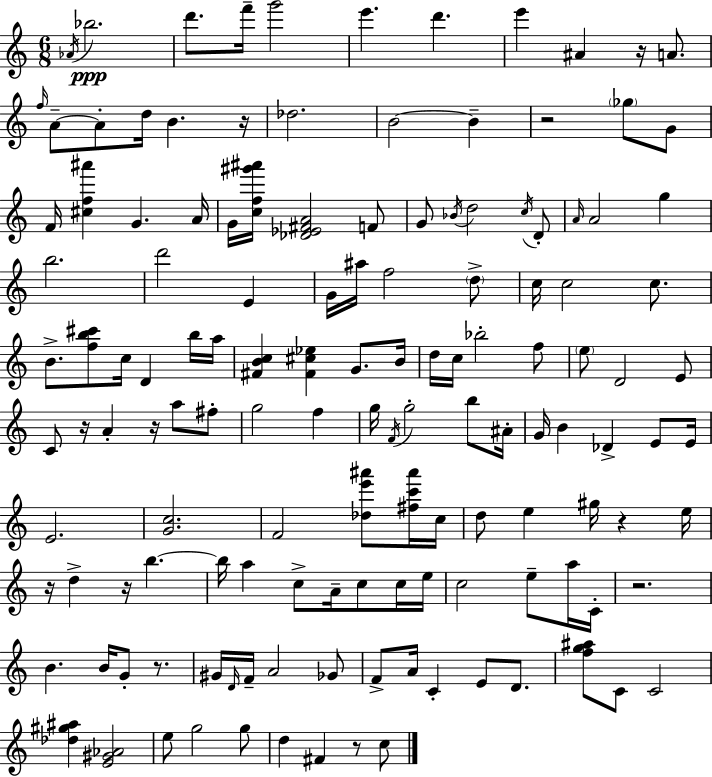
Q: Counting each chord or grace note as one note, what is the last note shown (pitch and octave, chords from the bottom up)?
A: C5